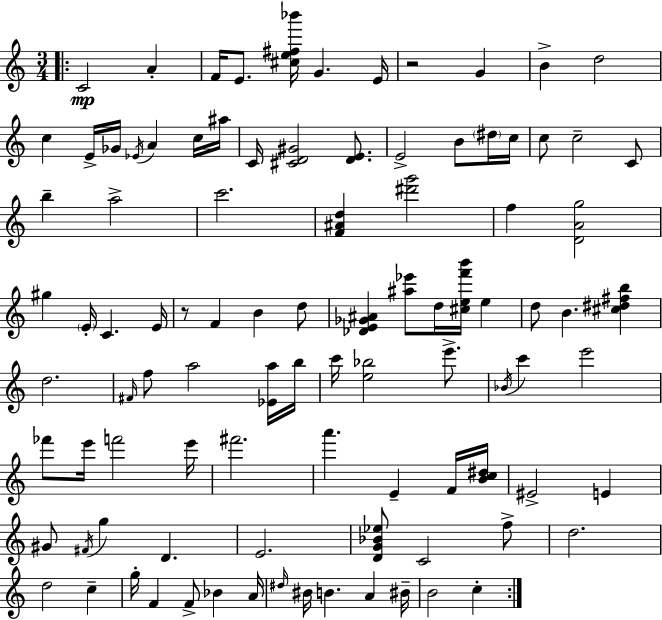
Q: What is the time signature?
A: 3/4